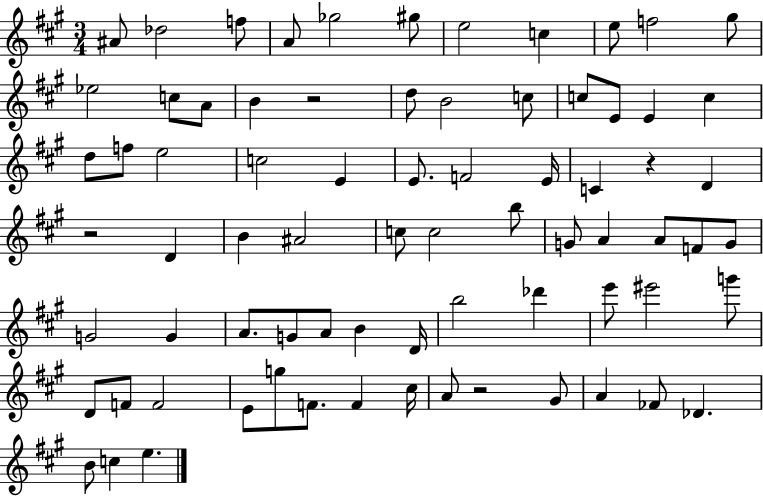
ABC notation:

X:1
T:
M:3/4
L:1/8
K:A
^A _d4 =f | A _g4 ^g | e4 =c2 | e =f4 g |
_e4 =c A | B2 z4 | d B4 =c | =c E E2 =c2 |
d =f e4 | =c4 E2 | E3/2 =F4 E/2 | =C2 z2 D2 |
z4 D2 | B2 ^A4 | =c =c4 b | =G A2 A =F =G |
=G4 =G2 | A3/2 =G A B2 D/2 | b4 _d'2 | e' ^e'4 =g' |
D =F =F4 | E =g =F3/2 =F2 c/2 | A z4 G | A2 _F _D3 |
B =c2 e3 |]